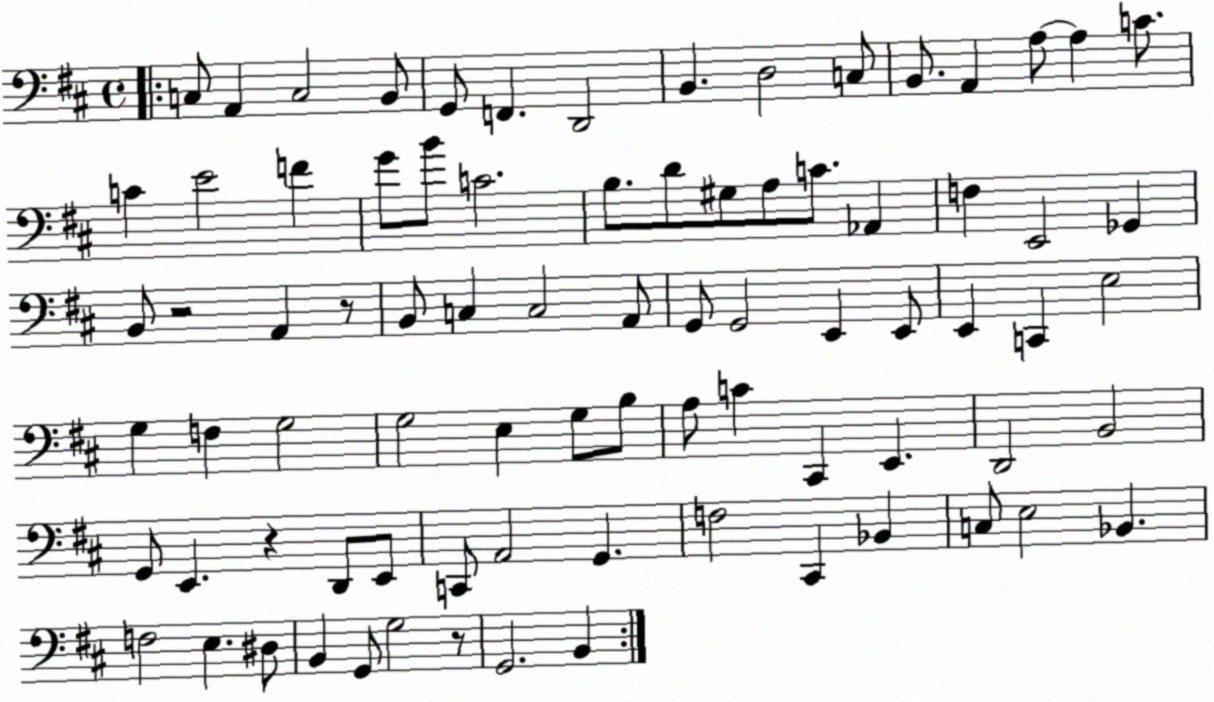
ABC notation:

X:1
T:
M:C
L:1/8
K:D clef=bass
|: =C, A,,2 =C,4 B,, | G,, =F,,3 D,,4 | B,,3 D,4 =C, | B,,3/2 A,,2 A,- A,2 =C3/2 |
=C2 E4 =F2 | G B =C6 | B,3/2 D ^G, A, =C3/2 _A,,2 | =F,2 E,,4 _G,,2 |
B,, z4 A,,2 z | B,, =C,2 =C,4 A,, | G,, G,,4 E,,2 E,, | E,,2 =C,,2 E,4 |
G,2 =F,2 G,4 | G,4 E,2 G, B, | A, =C2 ^C,,2 E,,3 | D,,4 B,,4 |
G,, E,,3 z2 D,, E,, | =C,, A,,4 G,,3 | =F,4 C,,2 _B,,2 | =C, E,4 _B,,3 |
=F,4 E,3 ^D, | B,,2 G,, G,4 z | G,,6 B,,2 :|